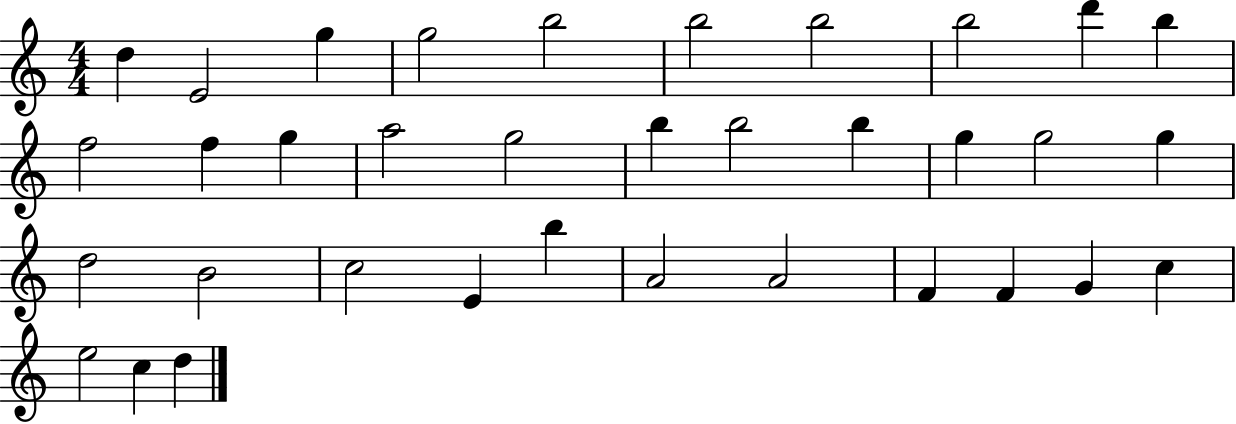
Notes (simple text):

D5/q E4/h G5/q G5/h B5/h B5/h B5/h B5/h D6/q B5/q F5/h F5/q G5/q A5/h G5/h B5/q B5/h B5/q G5/q G5/h G5/q D5/h B4/h C5/h E4/q B5/q A4/h A4/h F4/q F4/q G4/q C5/q E5/h C5/q D5/q